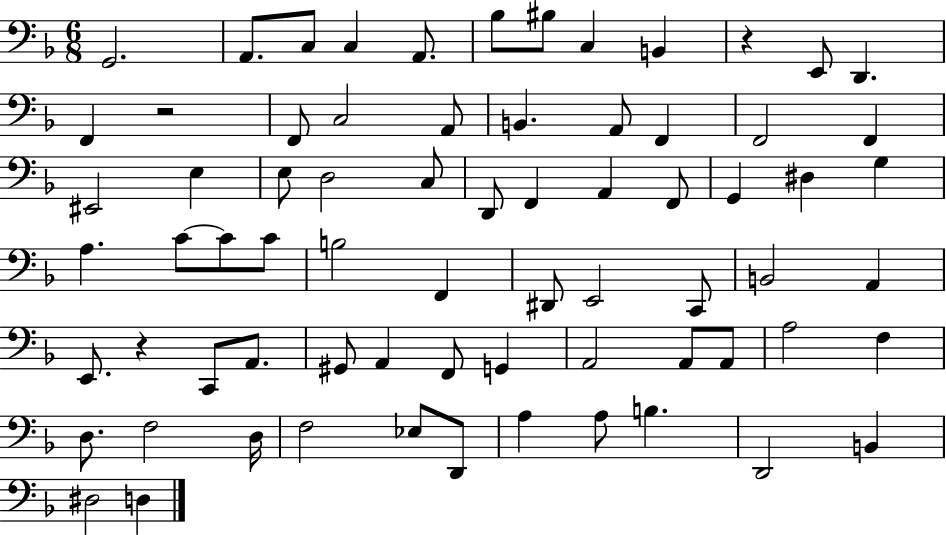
G2/h. A2/e. C3/e C3/q A2/e. Bb3/e B#3/e C3/q B2/q R/q E2/e D2/q. F2/q R/h F2/e C3/h A2/e B2/q. A2/e F2/q F2/h F2/q E#2/h E3/q E3/e D3/h C3/e D2/e F2/q A2/q F2/e G2/q D#3/q G3/q A3/q. C4/e C4/e C4/e B3/h F2/q D#2/e E2/h C2/e B2/h A2/q E2/e. R/q C2/e A2/e. G#2/e A2/q F2/e G2/q A2/h A2/e A2/e A3/h F3/q D3/e. F3/h D3/s F3/h Eb3/e D2/e A3/q A3/e B3/q. D2/h B2/q D#3/h D3/q